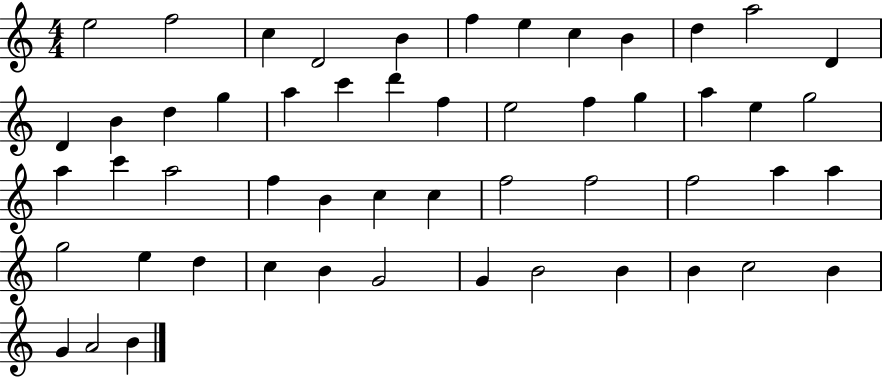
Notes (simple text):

E5/h F5/h C5/q D4/h B4/q F5/q E5/q C5/q B4/q D5/q A5/h D4/q D4/q B4/q D5/q G5/q A5/q C6/q D6/q F5/q E5/h F5/q G5/q A5/q E5/q G5/h A5/q C6/q A5/h F5/q B4/q C5/q C5/q F5/h F5/h F5/h A5/q A5/q G5/h E5/q D5/q C5/q B4/q G4/h G4/q B4/h B4/q B4/q C5/h B4/q G4/q A4/h B4/q